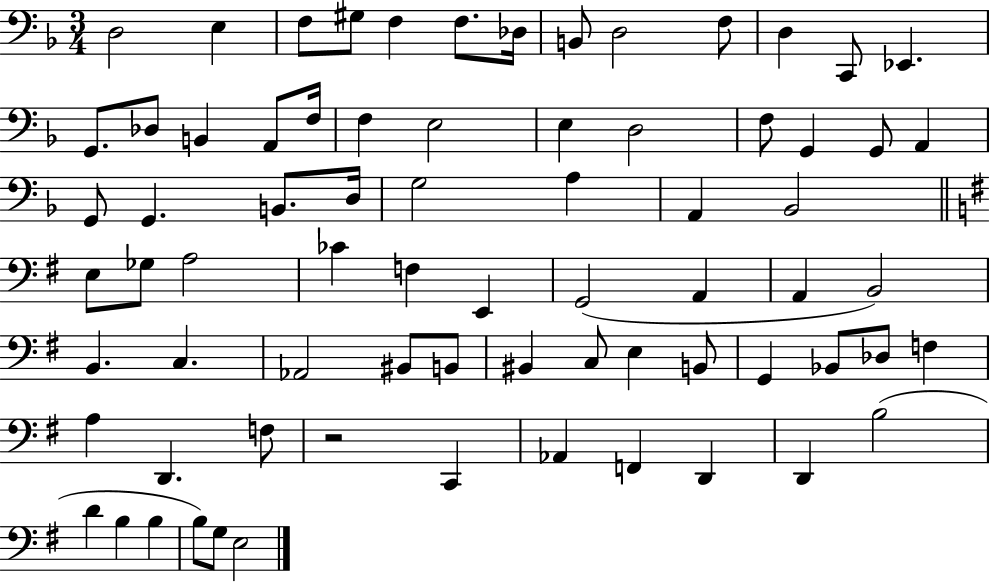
D3/h E3/q F3/e G#3/e F3/q F3/e. Db3/s B2/e D3/h F3/e D3/q C2/e Eb2/q. G2/e. Db3/e B2/q A2/e F3/s F3/q E3/h E3/q D3/h F3/e G2/q G2/e A2/q G2/e G2/q. B2/e. D3/s G3/h A3/q A2/q Bb2/h E3/e Gb3/e A3/h Cb4/q F3/q E2/q G2/h A2/q A2/q B2/h B2/q. C3/q. Ab2/h B#2/e B2/e B#2/q C3/e E3/q B2/e G2/q Bb2/e Db3/e F3/q A3/q D2/q. F3/e R/h C2/q Ab2/q F2/q D2/q D2/q B3/h D4/q B3/q B3/q B3/e G3/e E3/h